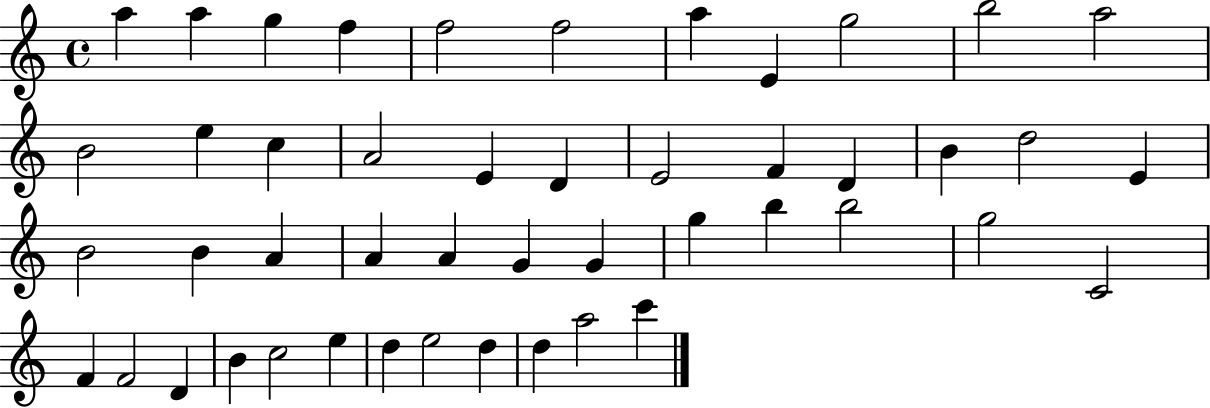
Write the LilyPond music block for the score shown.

{
  \clef treble
  \time 4/4
  \defaultTimeSignature
  \key c \major
  a''4 a''4 g''4 f''4 | f''2 f''2 | a''4 e'4 g''2 | b''2 a''2 | \break b'2 e''4 c''4 | a'2 e'4 d'4 | e'2 f'4 d'4 | b'4 d''2 e'4 | \break b'2 b'4 a'4 | a'4 a'4 g'4 g'4 | g''4 b''4 b''2 | g''2 c'2 | \break f'4 f'2 d'4 | b'4 c''2 e''4 | d''4 e''2 d''4 | d''4 a''2 c'''4 | \break \bar "|."
}